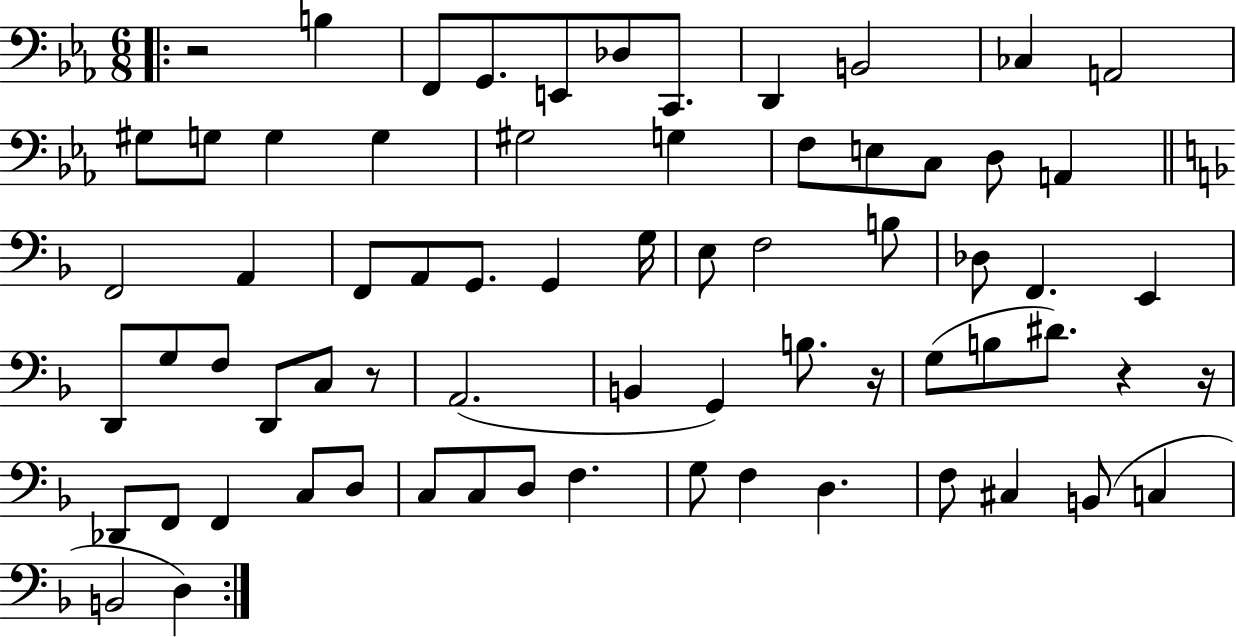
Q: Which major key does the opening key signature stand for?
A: Eb major